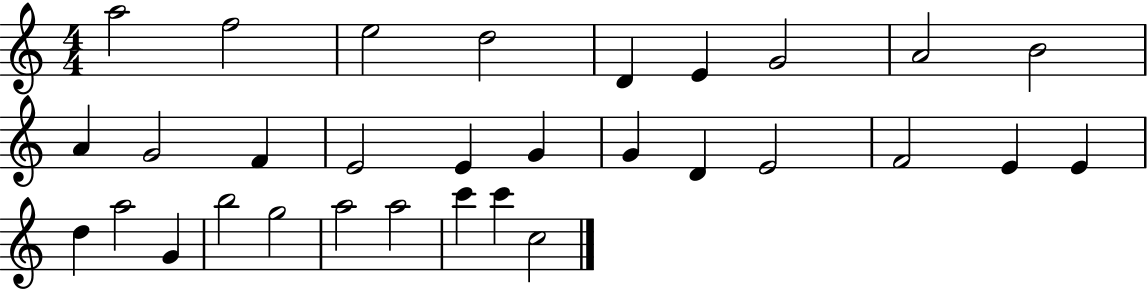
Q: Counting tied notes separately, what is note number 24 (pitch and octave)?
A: G4